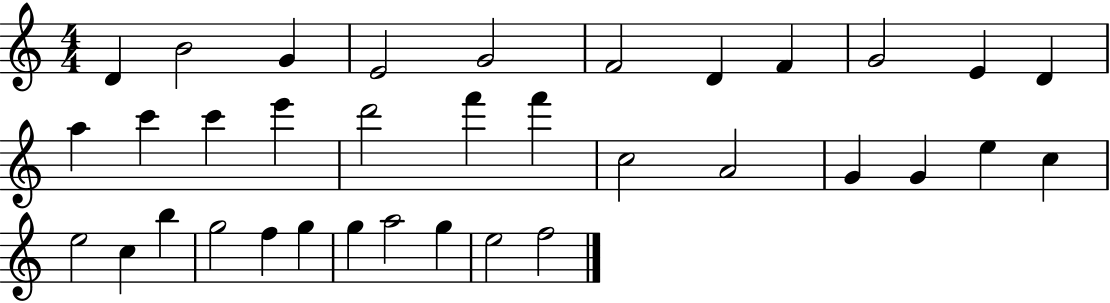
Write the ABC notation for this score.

X:1
T:
M:4/4
L:1/8
K:C
D2 B4 G2 | E4 G4 | F4 D2 F2 | G4 E2 D2 |
a2 c'2 c'2 e'2 | d'4 f'2 f'2 | c4 A4 | G2 G2 e2 c2 |
e4 c2 b2 | g4 f2 g2 | g2 a4 g2 | e4 f4 |]